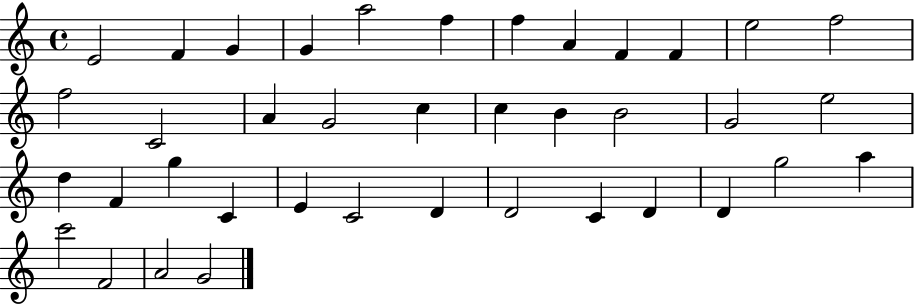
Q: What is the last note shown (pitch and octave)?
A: G4